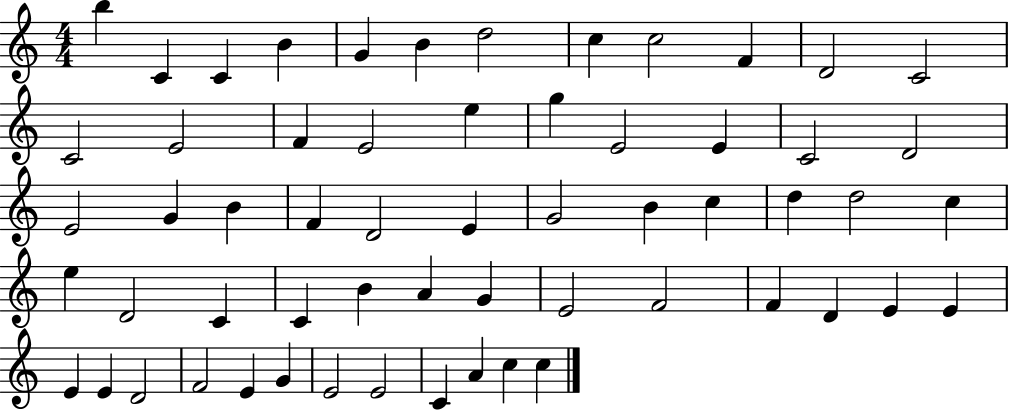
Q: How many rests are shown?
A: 0